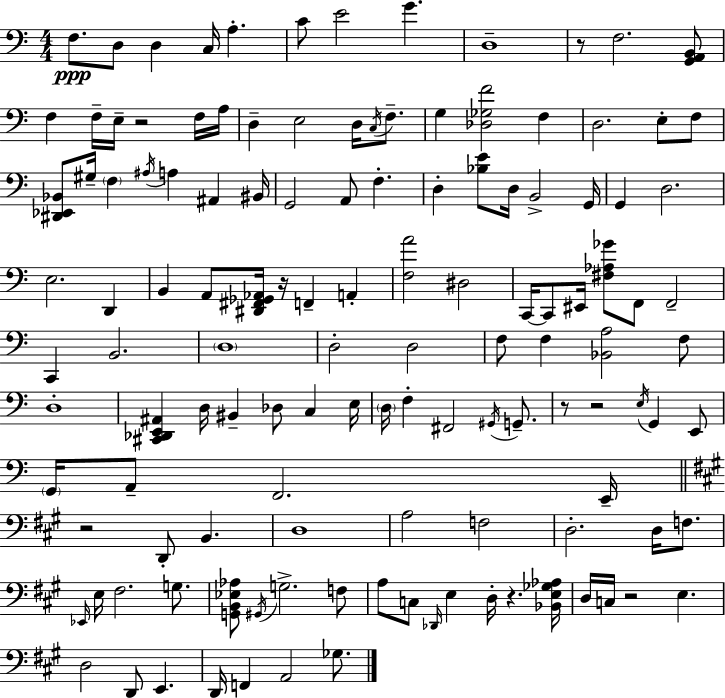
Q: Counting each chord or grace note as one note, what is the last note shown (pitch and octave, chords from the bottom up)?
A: Gb3